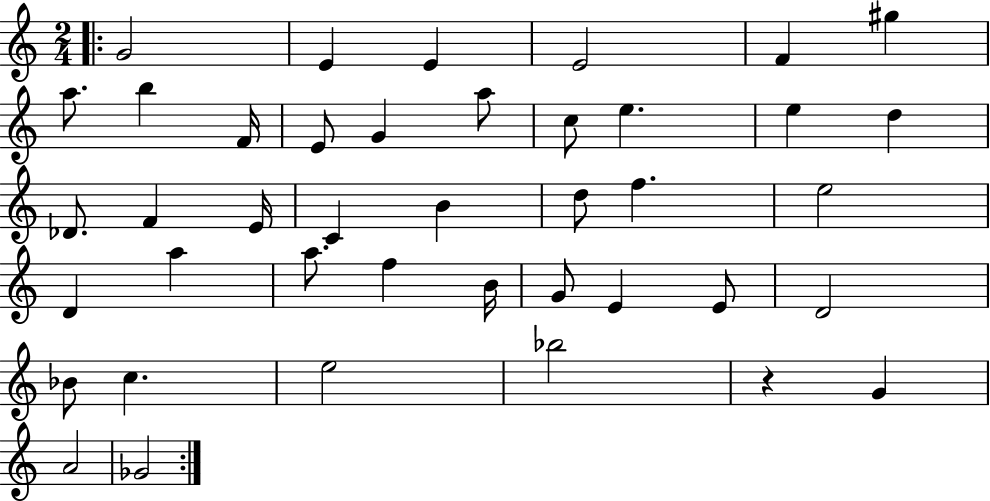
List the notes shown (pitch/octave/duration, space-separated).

G4/h E4/q E4/q E4/h F4/q G#5/q A5/e. B5/q F4/s E4/e G4/q A5/e C5/e E5/q. E5/q D5/q Db4/e. F4/q E4/s C4/q B4/q D5/e F5/q. E5/h D4/q A5/q A5/e. F5/q B4/s G4/e E4/q E4/e D4/h Bb4/e C5/q. E5/h Bb5/h R/q G4/q A4/h Gb4/h